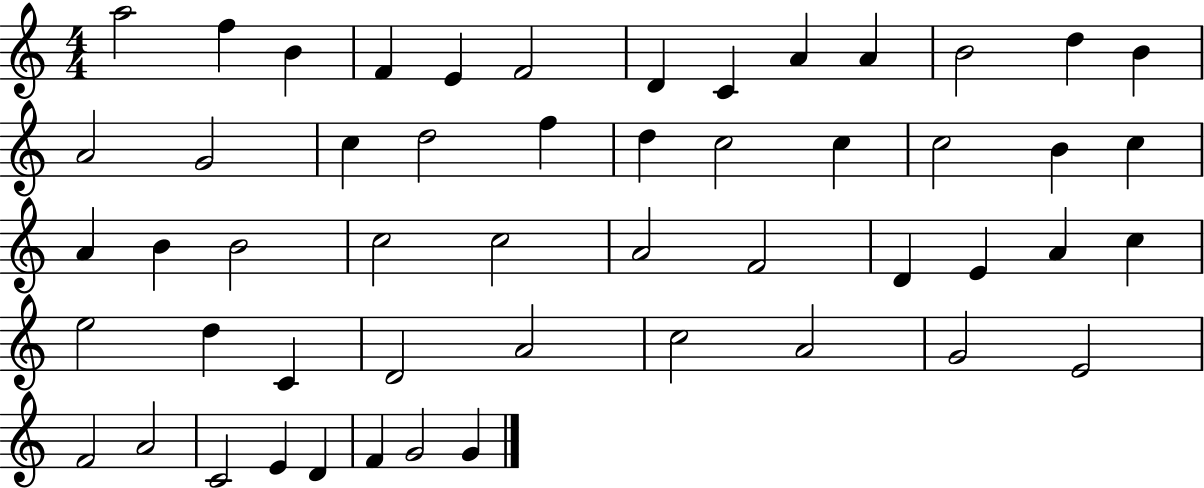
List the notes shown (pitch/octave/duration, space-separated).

A5/h F5/q B4/q F4/q E4/q F4/h D4/q C4/q A4/q A4/q B4/h D5/q B4/q A4/h G4/h C5/q D5/h F5/q D5/q C5/h C5/q C5/h B4/q C5/q A4/q B4/q B4/h C5/h C5/h A4/h F4/h D4/q E4/q A4/q C5/q E5/h D5/q C4/q D4/h A4/h C5/h A4/h G4/h E4/h F4/h A4/h C4/h E4/q D4/q F4/q G4/h G4/q